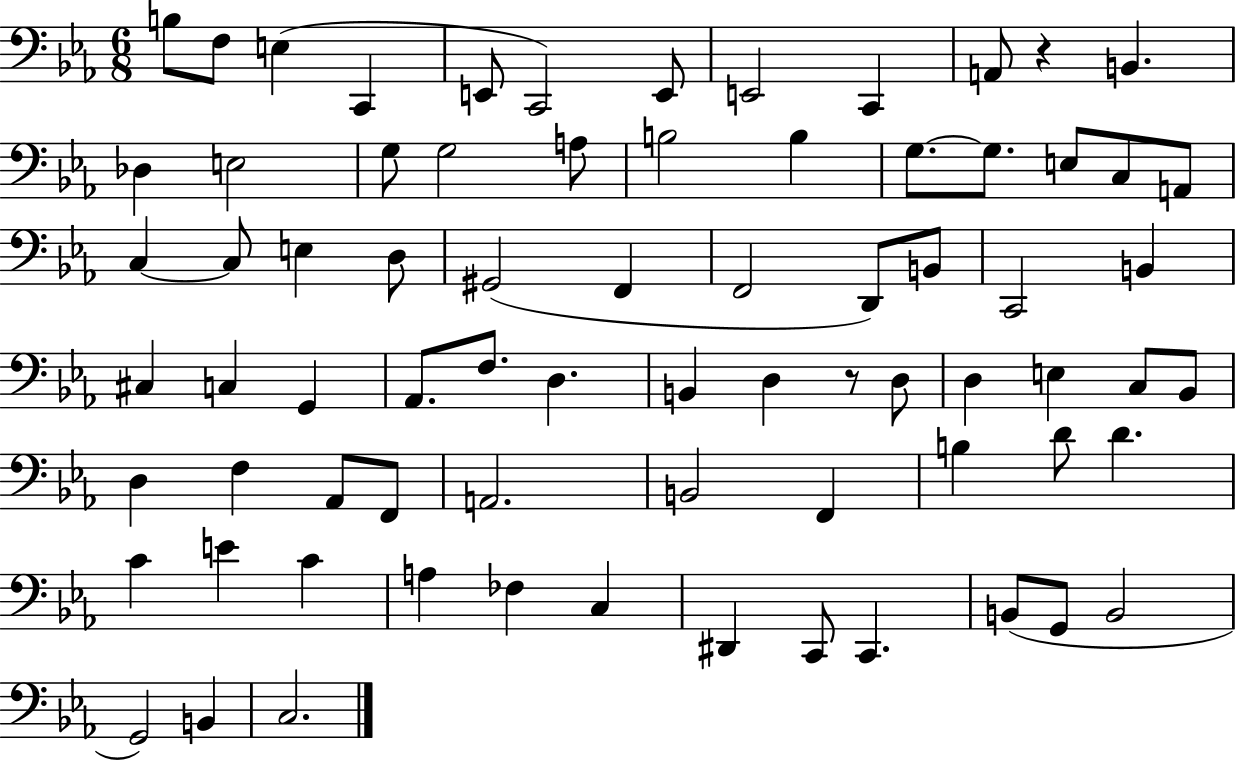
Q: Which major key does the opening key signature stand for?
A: Eb major